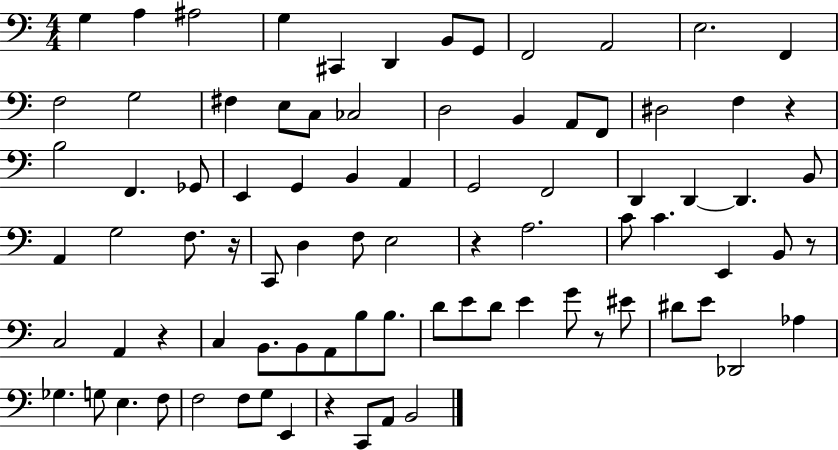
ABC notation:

X:1
T:
M:4/4
L:1/8
K:C clef=bass
G,2 A,2 ^A,4 | G,2 ^C,,2 D,,2 B,, G,, | F,,4 A,,4 | E,6 F,,2 |
F,4 G,4 | ^F,2 E, C, _C,4 | D,4 B,,2 A,, F,, | ^D,4 F,2 z2 |
B,4 F,,3 _G,, | E,,2 G,,2 B,,2 A,,2 | G,,4 F,,4 | D,,2 D,,2- D,,3 B,, |
A,,2 G,4 F,3/2 z/2 | C,, D,2 F, E,4 | z2 A,6 | C C3 E,,2 B,, z |
C,4 A,,2 z2 | C,2 B,,3/2 B,, A,, B, B,3/2 | D E D E2 G z ^E | ^D E _D,,4 _A,2 |
_G,3 =G, E,3 F, | F,4 F, G, E,,2 | z2 C,, A,, B,,4 |]